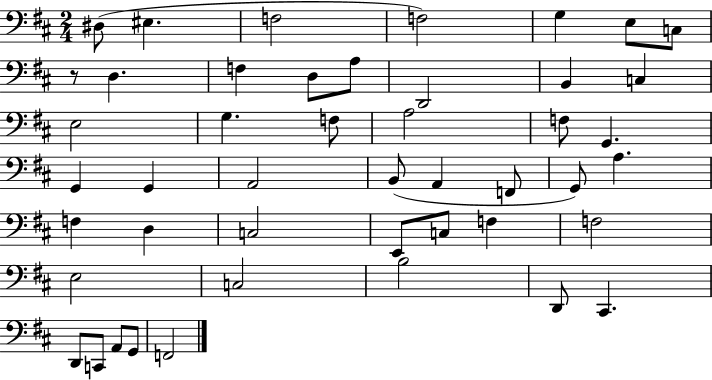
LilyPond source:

{
  \clef bass
  \numericTimeSignature
  \time 2/4
  \key d \major
  dis8( eis4. | f2 | f2) | g4 e8 c8 | \break r8 d4. | f4 d8 a8 | d,2 | b,4 c4 | \break e2 | g4. f8 | a2 | f8 g,4. | \break g,4 g,4 | a,2 | b,8( a,4 f,8 | g,8) a4. | \break f4 d4 | c2 | e,8 c8 f4 | f2 | \break e2 | c2 | b2 | d,8 cis,4. | \break d,8 c,8 a,8 g,8 | f,2 | \bar "|."
}